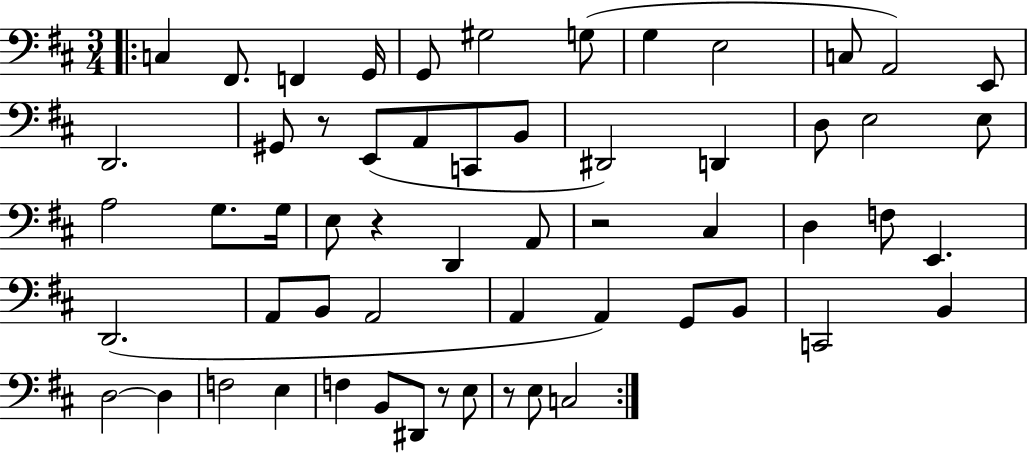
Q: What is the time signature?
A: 3/4